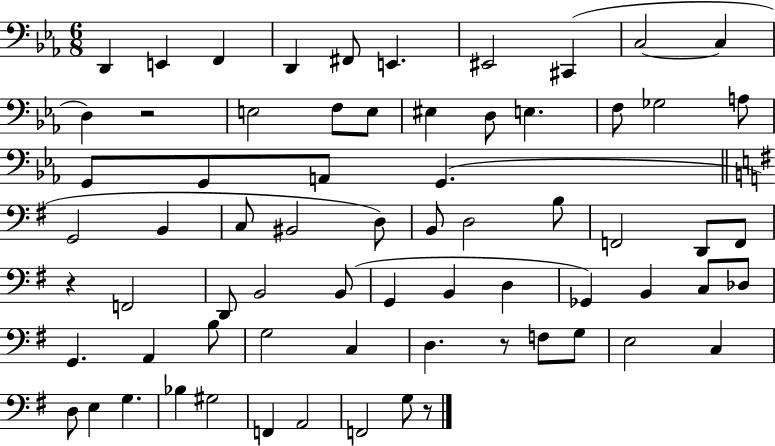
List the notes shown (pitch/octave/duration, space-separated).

D2/q E2/q F2/q D2/q F#2/e E2/q. E#2/h C#2/q C3/h C3/q D3/q R/h E3/h F3/e E3/e E#3/q D3/e E3/q. F3/e Gb3/h A3/e G2/e G2/e A2/e G2/q. G2/h B2/q C3/e B#2/h D3/e B2/e D3/h B3/e F2/h D2/e F2/e R/q F2/h D2/e B2/h B2/e G2/q B2/q D3/q Gb2/q B2/q C3/e Db3/e G2/q. A2/q B3/e G3/h C3/q D3/q. R/e F3/e G3/e E3/h C3/q D3/e E3/q G3/q. Bb3/q G#3/h F2/q A2/h F2/h G3/e R/e